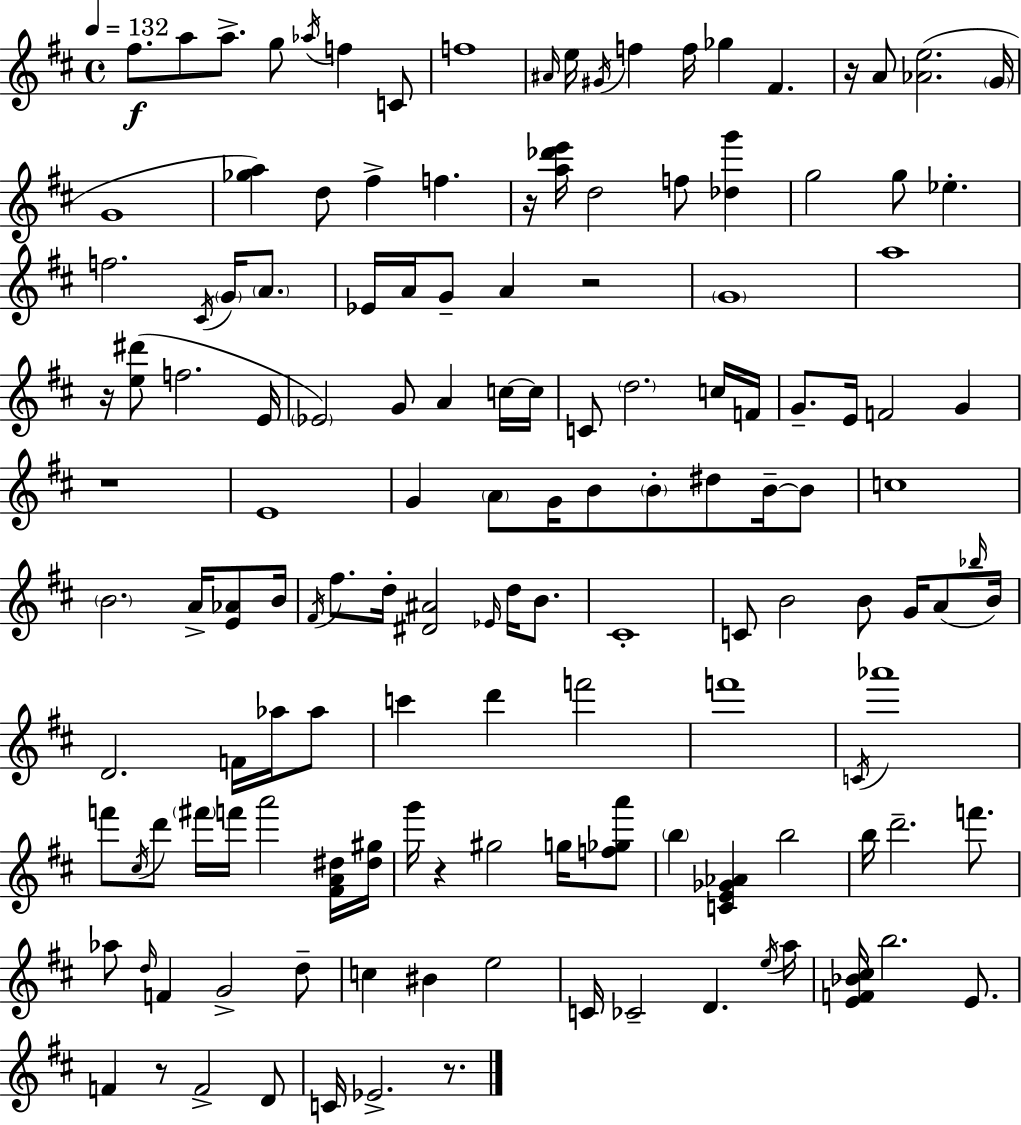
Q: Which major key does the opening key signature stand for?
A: D major